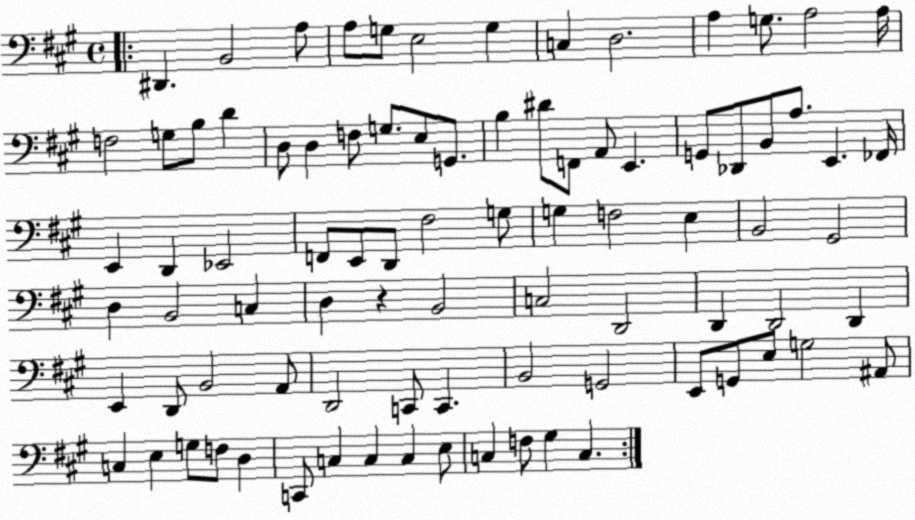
X:1
T:
M:C
L:1/8
K:A clef=bass
|: ^D,,3 B,,4 A, | A, =G, E,4 =G,2 | =C,2 D,6 | A,2 =G,3/2 A,4 A,/2 |
=F,4 =G, B, D2 | D, D,2 =F, =G,3/2 E, =G,,3/2 | B,2 ^D =F,, A,, E,,3 | =G,, _D,, B,, A,3/2 E,,3 _F,,/2 |
E,,2 D,,2 _E,,4 | =F,, E,, D,, ^F,4 =G, | =G,2 =F,4 E,2 | B,,4 G,,4 |
D,2 B,,4 =C,2 | D,2 z2 B,,4 | =C,4 D,,4 | D,,2 D,,4 D,,2 |
E,,2 D,, B,,4 A,, | D,,4 =C,, =C,,3 | B,,4 =G,,4 | E,, =G,, E, =G,4 ^A,, |
=C,2 E,2 =G, =F, D,2 | =C,, =C,2 =C,2 =C,2 E, | =C,2 =F, G,2 =C,3 :|